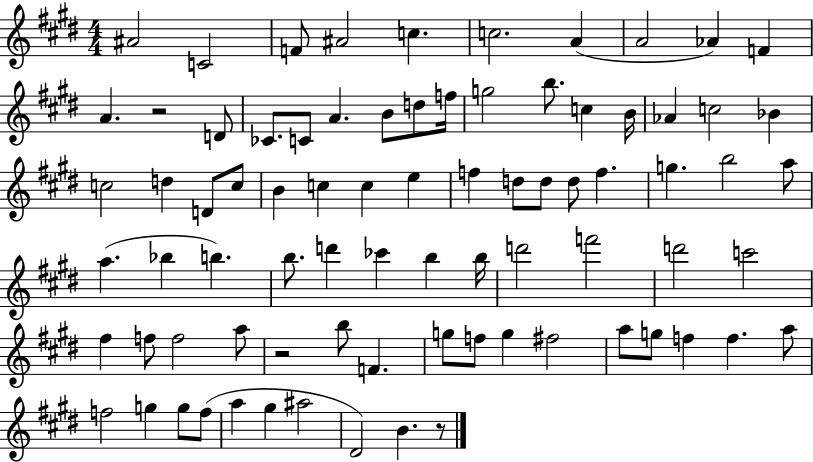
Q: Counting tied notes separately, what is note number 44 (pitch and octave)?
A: B5